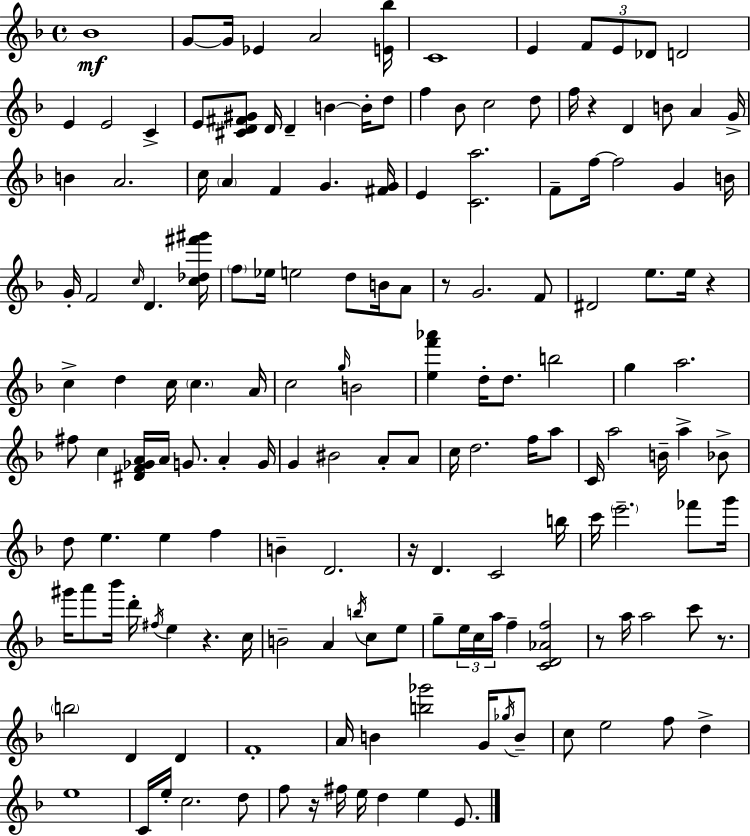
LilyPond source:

{
  \clef treble
  \time 4/4
  \defaultTimeSignature
  \key f \major
  bes'1\mf | g'8~ g'16 ees'4 a'2 <e' bes''>16 | c'1 | e'4 \tuplet 3/2 { f'8 e'8 des'8 } d'2 | \break e'4 e'2 c'4-> | e'8 <cis' d' fis' gis'>8 d'16 d'4-- b'4~ b'16-. d''8 | f''4 bes'8 c''2 d''8 | f''16 r4 d'4 b'8 a'4 g'16-> | \break b'4 a'2. | c''16 \parenthesize a'4 f'4 g'4. <fis' g'>16 | e'4 <c' a''>2. | f'8-- f''16~ f''2 g'4 b'16 | \break g'16-. f'2 \grace { c''16 } d'4. <c'' des'' fis''' gis'''>16 | \parenthesize f''8 ees''16 e''2 d''8 b'16 a'8 | r8 g'2. f'8 | dis'2 e''8. e''16 r4 | \break c''4-> d''4 c''16 \parenthesize c''4. a'16 | c''2 \grace { g''16 } b'2 | <e'' f''' aes'''>4 d''16-. d''8. b''2 | g''4 a''2. | \break fis''8 c''4 <dis' f' ges' a'>16 a'16 g'8. a'4-. g'16 | g'4 bis'2 a'8-. a'8 | c''16 d''2. f''16 a''8 | c'16 a''2 b'16-- a''4-> bes'8-> | \break d''8 e''4. e''4 f''4 | b'4-- d'2. | r16 d'4. c'2 b''16 | c'''16 \parenthesize e'''2.-- fes'''8 g'''16 | \break gis'''16 a'''8 bes'''16 d'''16-. \acciaccatura { fis''16 } e''4 r4. c''16 | b'2-- a'4 \acciaccatura { b''16 } c''8 e''8 | g''8-- \tuplet 3/2 { e''16 c''16 a''16 } f''4-- <c' d' aes' f''>2 | r8 a''16 a''2 c'''8 r8. | \break \parenthesize b''2 d'4 d'4 | f'1-. | a'16 b'4 <b'' ges'''>2 g'16 \acciaccatura { ges''16 } b'8-- | c''8 e''2 f''8 d''4-> | \break e''1 | c'16 e''16-. c''2. d''8 | f''8 r16 fis''16 e''16 d''4 e''4 e'8. | \bar "|."
}